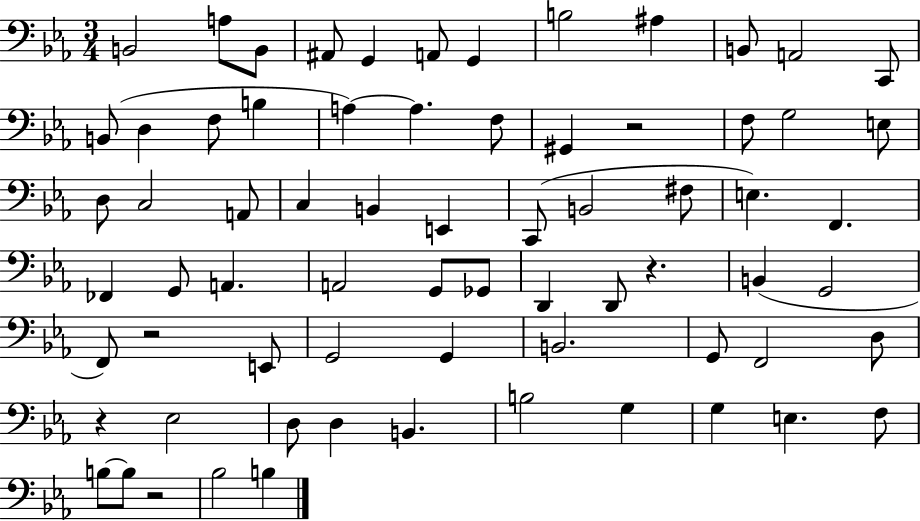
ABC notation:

X:1
T:
M:3/4
L:1/8
K:Eb clef=bass
=B,,4 =A, =B,, | ^A,, G,,2 =A,, G,,2 | =B,4 ^A,2 | =B,, =A,,4 C,, |
(=B,, D,2 F, =B,2 | =A,2-) =A,3 F, | ^G,,2 z4 | F, G,4 =E, |
D, C,4 =A,, | C,2 =B,,2 =E,,2 | (C,, =B,,4 ^F, | =E,3) F,,3 |
_F,,2 G,, =A,,3 | =A,,4 G,, _G,, | D,,2 D,, z3 | (=B,,2 G,,4 |
F,,) z4 =E,, | G,,4 G,,2 | =B,,6 | G,, F,,4 D, |
z2 E,4 | D, D,2 =B,,3 | =B,4 G,2 | G,2 =E,3 F, |
=B,- =B, z4 | B,4 =B,2 |]